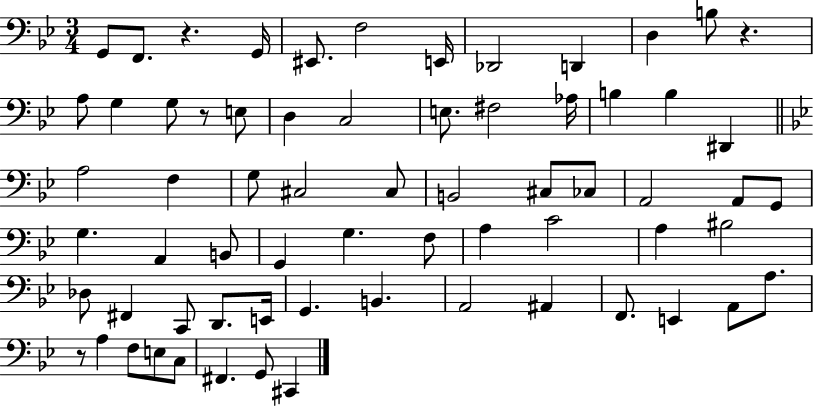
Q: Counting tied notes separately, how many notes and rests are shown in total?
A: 67